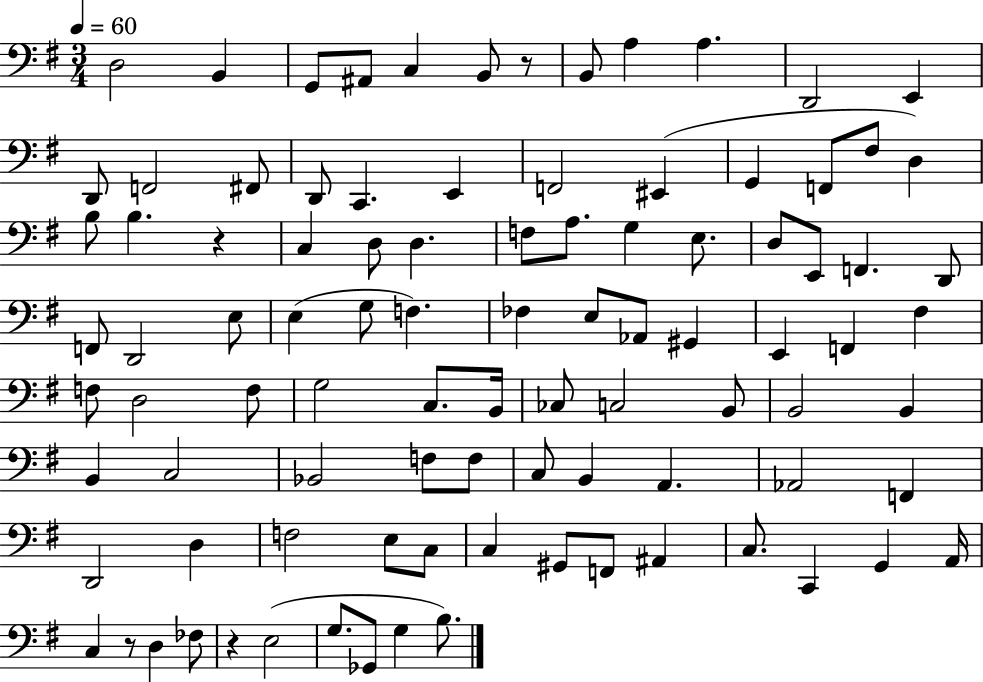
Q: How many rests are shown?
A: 4